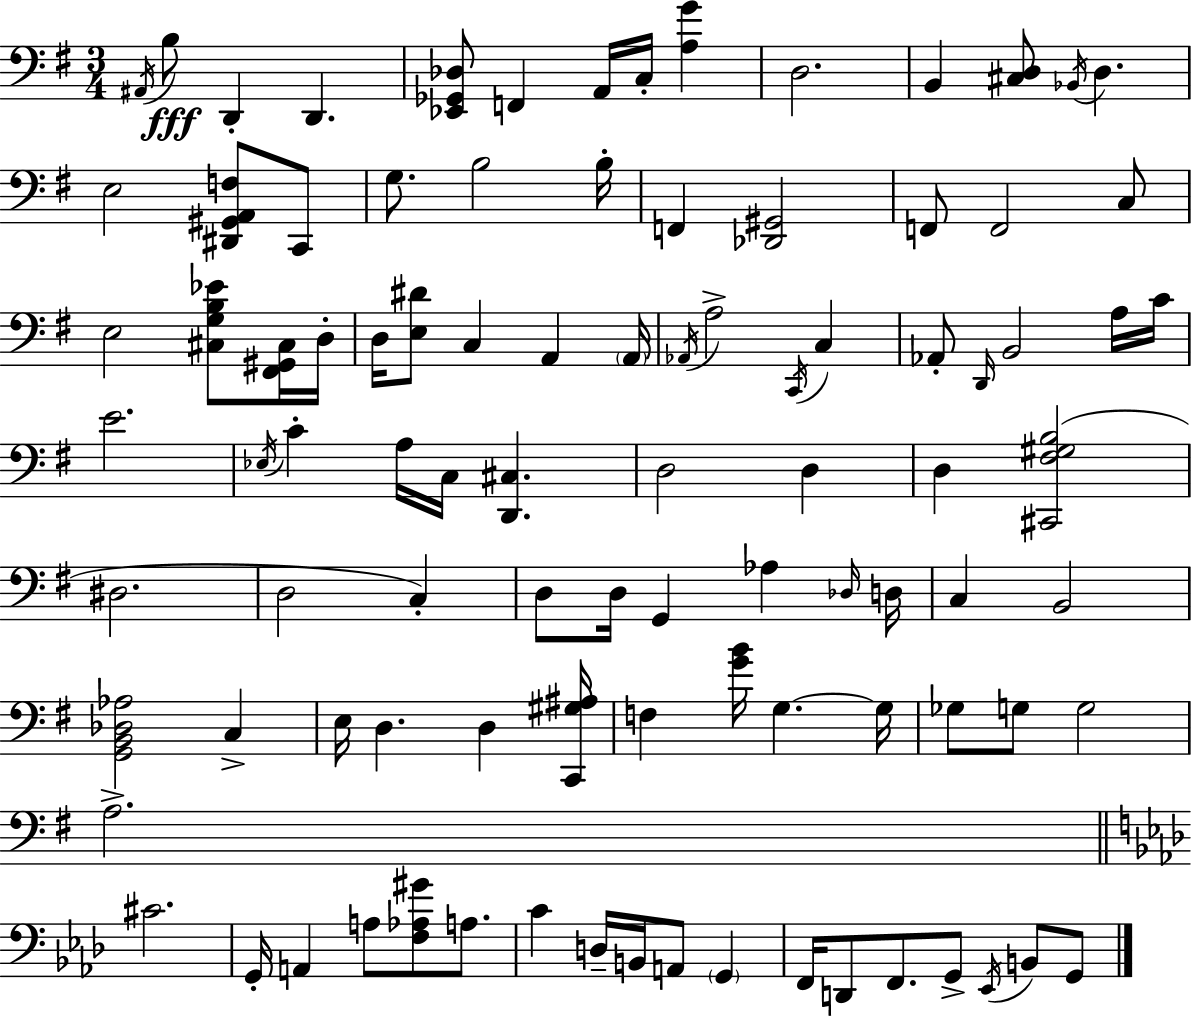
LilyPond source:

{
  \clef bass
  \numericTimeSignature
  \time 3/4
  \key e \minor
  \acciaccatura { ais,16 }\fff b8 d,4-. d,4. | <ees, ges, des>8 f,4 a,16 c16-. <a g'>4 | d2. | b,4 <cis d>8 \acciaccatura { bes,16 } d4. | \break e2 <dis, gis, a, f>8 c,8 | g8. b2 b16-. | f,4 <des, gis,>2 | f,8 f,2 c8 | \break e2 <cis g b ees'>8 <fis, gis, cis>16 d16-. | d16 <e dis'>8 c4 a,4 \parenthesize a,16 | \acciaccatura { aes,16 } a2-> \acciaccatura { c,16 } c4 | aes,8-. \grace { d,16 } b,2 a16 c'16 | \break e'2. | \acciaccatura { ees16 } c'4-. a16 c16 <d, cis>4. | d2 d4 | d4 <cis, fis gis b>2( | \break dis2. | d2 c4-.) | d8 d16 g,4 aes4 \grace { des16 } d16 | c4 b,2 | \break <g, b, des aes>2 c4-> | e16 d4. d4 <c, gis ais>16 | f4 <g' b'>16 g4.~ g16 | ges8 g8 g2 | \break a2.-> | \bar "||" \break \key aes \major cis'2. | g,16-. a,4 a8 <f aes gis'>8 a8. | c'4 d16-- b,16 a,8 \parenthesize g,4 | f,16 d,8 f,8. g,8-> \acciaccatura { ees,16 } b,8 g,8 | \break \bar "|."
}